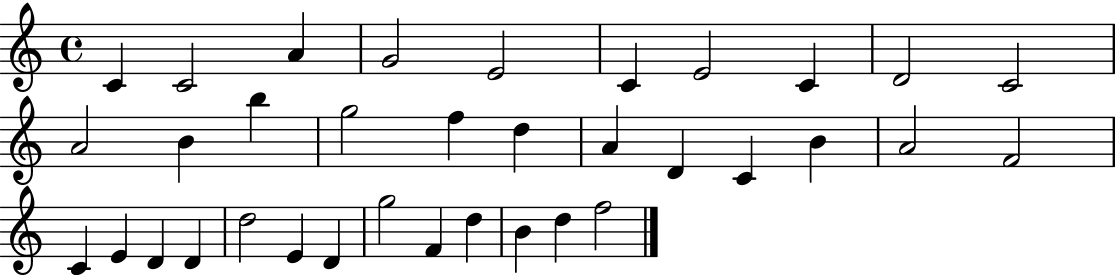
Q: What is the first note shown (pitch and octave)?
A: C4